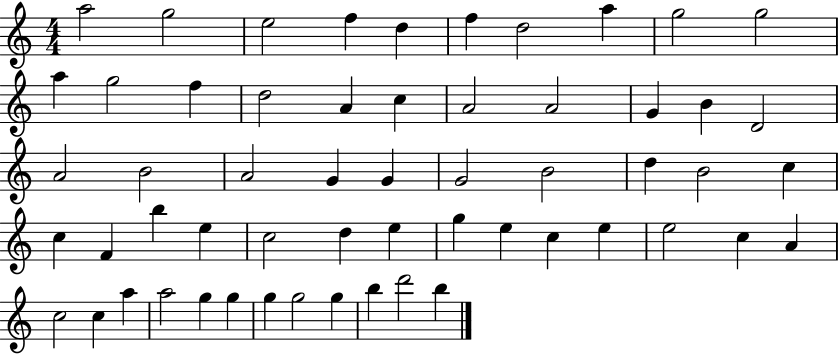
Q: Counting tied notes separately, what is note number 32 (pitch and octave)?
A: C5